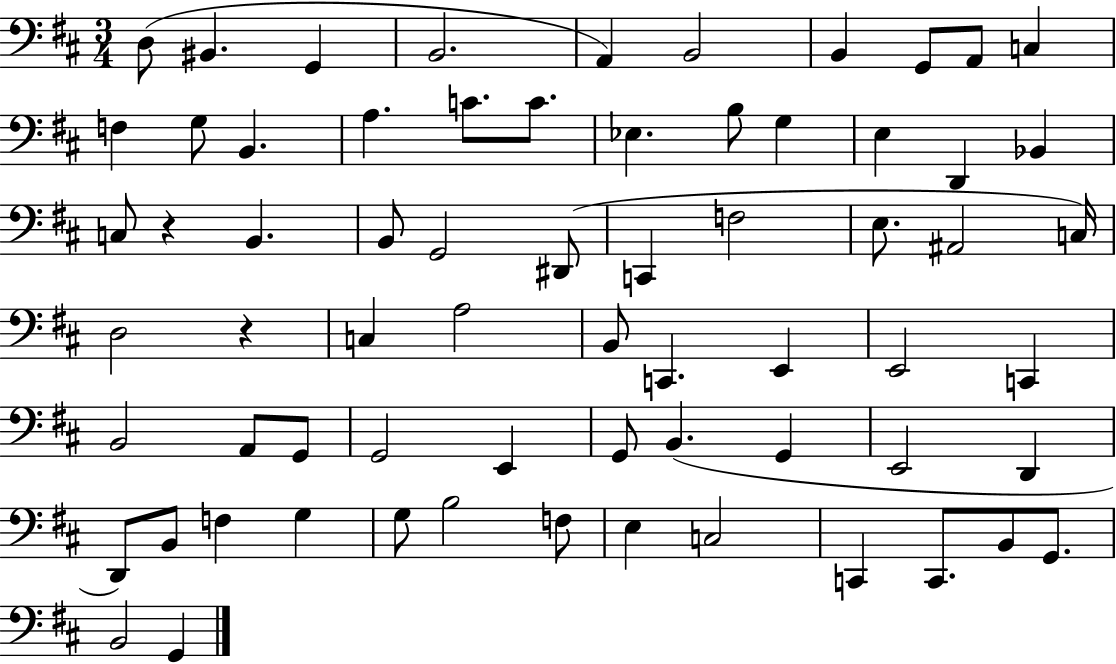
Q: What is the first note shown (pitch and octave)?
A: D3